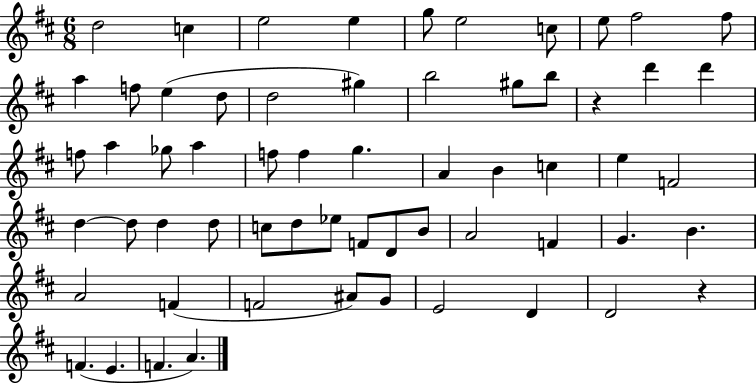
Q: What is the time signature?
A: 6/8